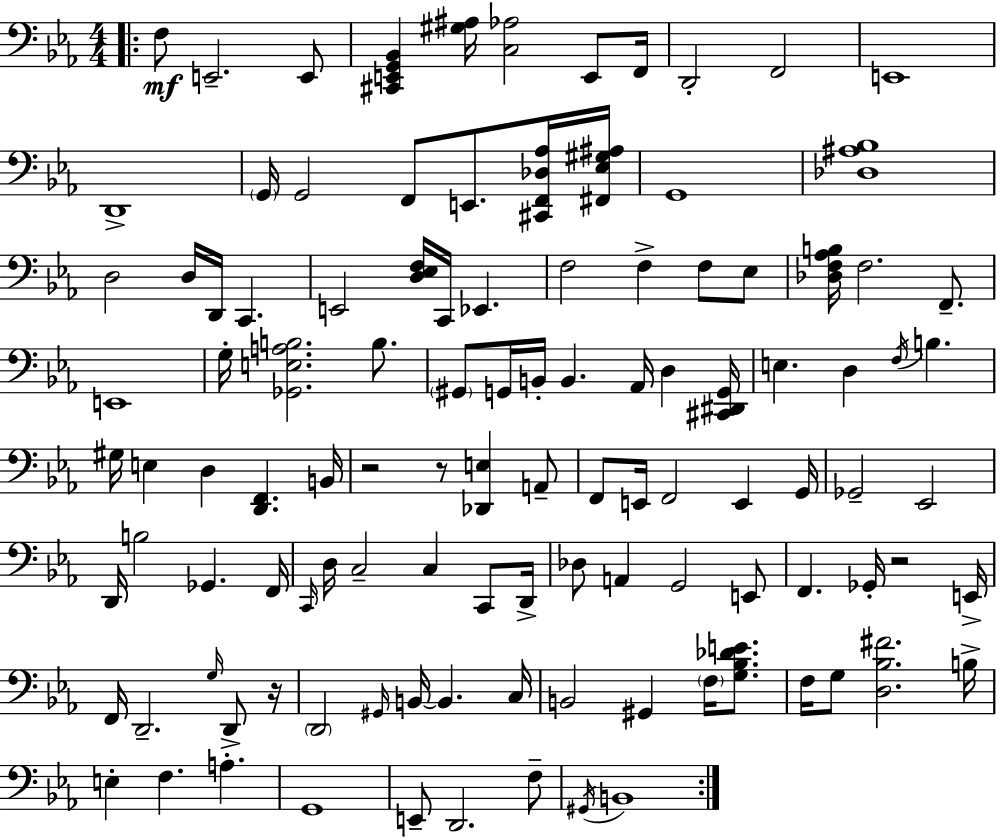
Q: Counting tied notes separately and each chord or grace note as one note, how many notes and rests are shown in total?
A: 111